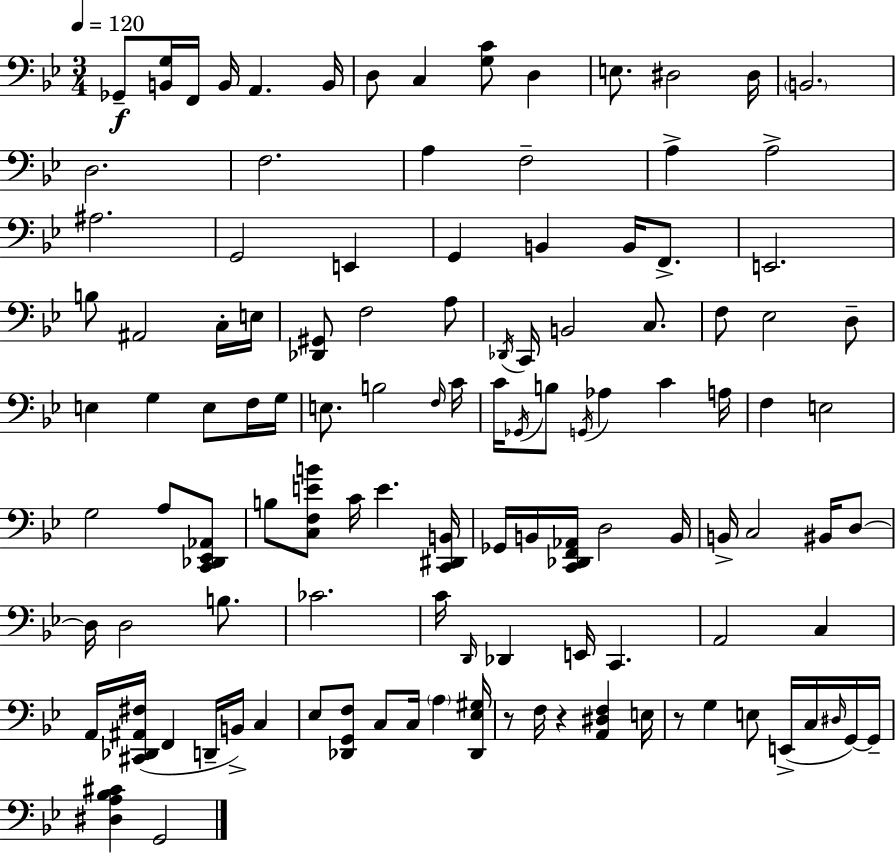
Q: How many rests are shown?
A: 3